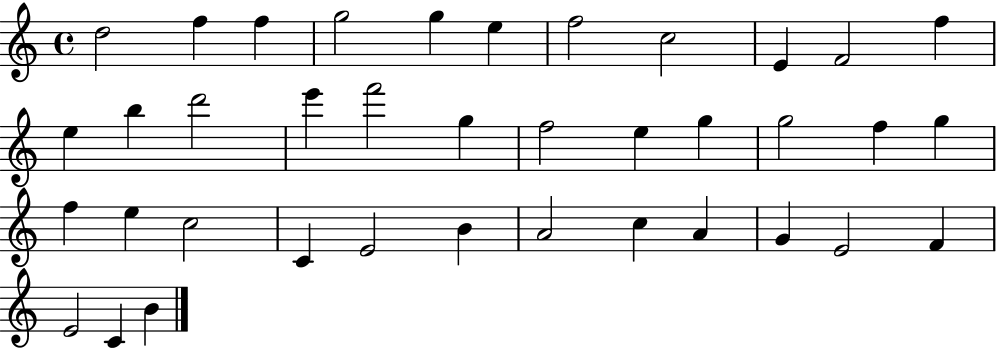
{
  \clef treble
  \time 4/4
  \defaultTimeSignature
  \key c \major
  d''2 f''4 f''4 | g''2 g''4 e''4 | f''2 c''2 | e'4 f'2 f''4 | \break e''4 b''4 d'''2 | e'''4 f'''2 g''4 | f''2 e''4 g''4 | g''2 f''4 g''4 | \break f''4 e''4 c''2 | c'4 e'2 b'4 | a'2 c''4 a'4 | g'4 e'2 f'4 | \break e'2 c'4 b'4 | \bar "|."
}